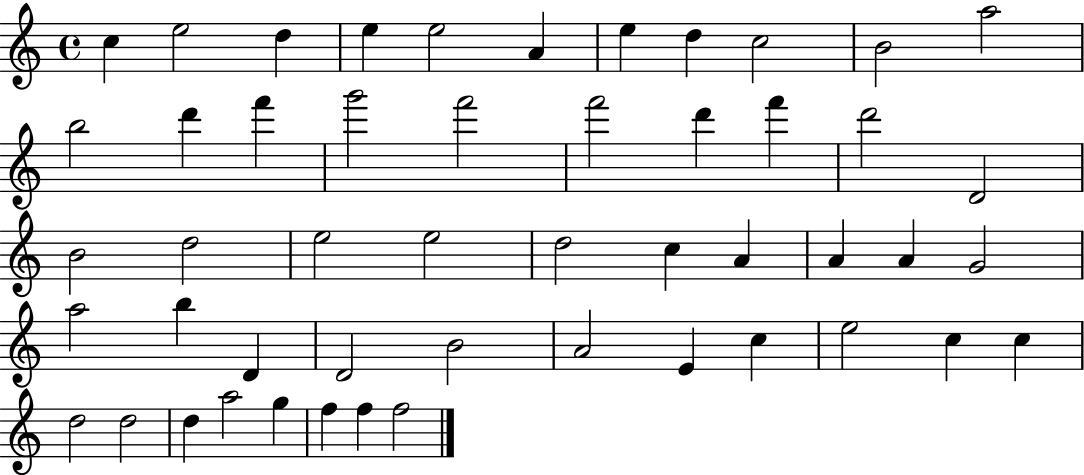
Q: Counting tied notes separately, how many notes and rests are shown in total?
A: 50